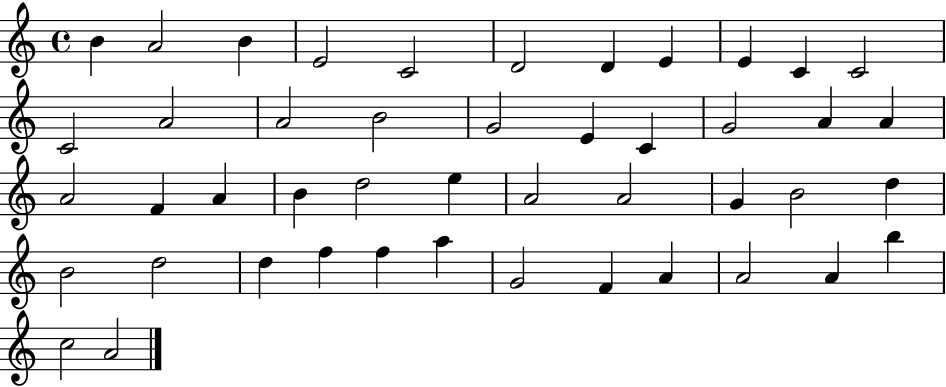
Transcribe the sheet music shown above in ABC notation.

X:1
T:
M:C
L:1/8
K:C
B2 A4 B2 | E4 C4 | D4 D2 E2 | E2 C2 C4 |
C4 A4 | A4 B4 | G4 E2 C2 | G4 A2 A2 |
A4 F2 A2 | B2 d4 e2 | A4 A4 | G2 B4 d2 |
B4 d4 | d2 f2 f2 a2 | G4 F2 A2 | A4 A2 b2 |
c4 A4 |]